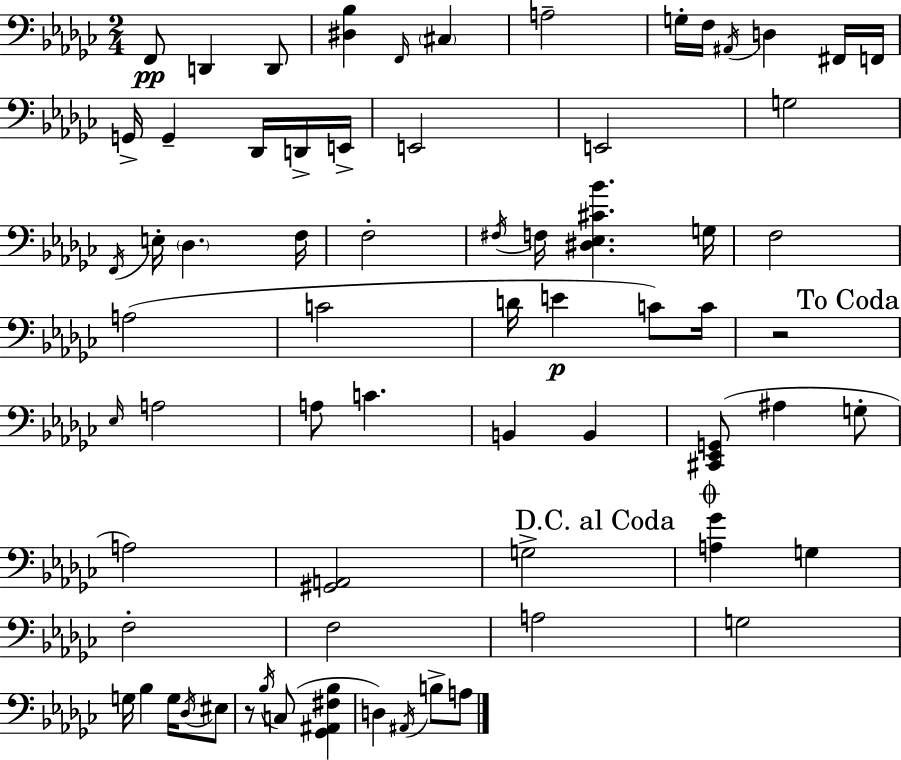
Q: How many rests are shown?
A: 2